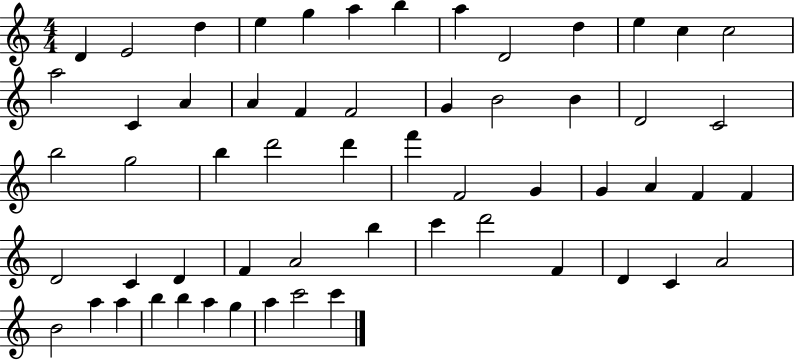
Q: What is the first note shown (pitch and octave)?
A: D4